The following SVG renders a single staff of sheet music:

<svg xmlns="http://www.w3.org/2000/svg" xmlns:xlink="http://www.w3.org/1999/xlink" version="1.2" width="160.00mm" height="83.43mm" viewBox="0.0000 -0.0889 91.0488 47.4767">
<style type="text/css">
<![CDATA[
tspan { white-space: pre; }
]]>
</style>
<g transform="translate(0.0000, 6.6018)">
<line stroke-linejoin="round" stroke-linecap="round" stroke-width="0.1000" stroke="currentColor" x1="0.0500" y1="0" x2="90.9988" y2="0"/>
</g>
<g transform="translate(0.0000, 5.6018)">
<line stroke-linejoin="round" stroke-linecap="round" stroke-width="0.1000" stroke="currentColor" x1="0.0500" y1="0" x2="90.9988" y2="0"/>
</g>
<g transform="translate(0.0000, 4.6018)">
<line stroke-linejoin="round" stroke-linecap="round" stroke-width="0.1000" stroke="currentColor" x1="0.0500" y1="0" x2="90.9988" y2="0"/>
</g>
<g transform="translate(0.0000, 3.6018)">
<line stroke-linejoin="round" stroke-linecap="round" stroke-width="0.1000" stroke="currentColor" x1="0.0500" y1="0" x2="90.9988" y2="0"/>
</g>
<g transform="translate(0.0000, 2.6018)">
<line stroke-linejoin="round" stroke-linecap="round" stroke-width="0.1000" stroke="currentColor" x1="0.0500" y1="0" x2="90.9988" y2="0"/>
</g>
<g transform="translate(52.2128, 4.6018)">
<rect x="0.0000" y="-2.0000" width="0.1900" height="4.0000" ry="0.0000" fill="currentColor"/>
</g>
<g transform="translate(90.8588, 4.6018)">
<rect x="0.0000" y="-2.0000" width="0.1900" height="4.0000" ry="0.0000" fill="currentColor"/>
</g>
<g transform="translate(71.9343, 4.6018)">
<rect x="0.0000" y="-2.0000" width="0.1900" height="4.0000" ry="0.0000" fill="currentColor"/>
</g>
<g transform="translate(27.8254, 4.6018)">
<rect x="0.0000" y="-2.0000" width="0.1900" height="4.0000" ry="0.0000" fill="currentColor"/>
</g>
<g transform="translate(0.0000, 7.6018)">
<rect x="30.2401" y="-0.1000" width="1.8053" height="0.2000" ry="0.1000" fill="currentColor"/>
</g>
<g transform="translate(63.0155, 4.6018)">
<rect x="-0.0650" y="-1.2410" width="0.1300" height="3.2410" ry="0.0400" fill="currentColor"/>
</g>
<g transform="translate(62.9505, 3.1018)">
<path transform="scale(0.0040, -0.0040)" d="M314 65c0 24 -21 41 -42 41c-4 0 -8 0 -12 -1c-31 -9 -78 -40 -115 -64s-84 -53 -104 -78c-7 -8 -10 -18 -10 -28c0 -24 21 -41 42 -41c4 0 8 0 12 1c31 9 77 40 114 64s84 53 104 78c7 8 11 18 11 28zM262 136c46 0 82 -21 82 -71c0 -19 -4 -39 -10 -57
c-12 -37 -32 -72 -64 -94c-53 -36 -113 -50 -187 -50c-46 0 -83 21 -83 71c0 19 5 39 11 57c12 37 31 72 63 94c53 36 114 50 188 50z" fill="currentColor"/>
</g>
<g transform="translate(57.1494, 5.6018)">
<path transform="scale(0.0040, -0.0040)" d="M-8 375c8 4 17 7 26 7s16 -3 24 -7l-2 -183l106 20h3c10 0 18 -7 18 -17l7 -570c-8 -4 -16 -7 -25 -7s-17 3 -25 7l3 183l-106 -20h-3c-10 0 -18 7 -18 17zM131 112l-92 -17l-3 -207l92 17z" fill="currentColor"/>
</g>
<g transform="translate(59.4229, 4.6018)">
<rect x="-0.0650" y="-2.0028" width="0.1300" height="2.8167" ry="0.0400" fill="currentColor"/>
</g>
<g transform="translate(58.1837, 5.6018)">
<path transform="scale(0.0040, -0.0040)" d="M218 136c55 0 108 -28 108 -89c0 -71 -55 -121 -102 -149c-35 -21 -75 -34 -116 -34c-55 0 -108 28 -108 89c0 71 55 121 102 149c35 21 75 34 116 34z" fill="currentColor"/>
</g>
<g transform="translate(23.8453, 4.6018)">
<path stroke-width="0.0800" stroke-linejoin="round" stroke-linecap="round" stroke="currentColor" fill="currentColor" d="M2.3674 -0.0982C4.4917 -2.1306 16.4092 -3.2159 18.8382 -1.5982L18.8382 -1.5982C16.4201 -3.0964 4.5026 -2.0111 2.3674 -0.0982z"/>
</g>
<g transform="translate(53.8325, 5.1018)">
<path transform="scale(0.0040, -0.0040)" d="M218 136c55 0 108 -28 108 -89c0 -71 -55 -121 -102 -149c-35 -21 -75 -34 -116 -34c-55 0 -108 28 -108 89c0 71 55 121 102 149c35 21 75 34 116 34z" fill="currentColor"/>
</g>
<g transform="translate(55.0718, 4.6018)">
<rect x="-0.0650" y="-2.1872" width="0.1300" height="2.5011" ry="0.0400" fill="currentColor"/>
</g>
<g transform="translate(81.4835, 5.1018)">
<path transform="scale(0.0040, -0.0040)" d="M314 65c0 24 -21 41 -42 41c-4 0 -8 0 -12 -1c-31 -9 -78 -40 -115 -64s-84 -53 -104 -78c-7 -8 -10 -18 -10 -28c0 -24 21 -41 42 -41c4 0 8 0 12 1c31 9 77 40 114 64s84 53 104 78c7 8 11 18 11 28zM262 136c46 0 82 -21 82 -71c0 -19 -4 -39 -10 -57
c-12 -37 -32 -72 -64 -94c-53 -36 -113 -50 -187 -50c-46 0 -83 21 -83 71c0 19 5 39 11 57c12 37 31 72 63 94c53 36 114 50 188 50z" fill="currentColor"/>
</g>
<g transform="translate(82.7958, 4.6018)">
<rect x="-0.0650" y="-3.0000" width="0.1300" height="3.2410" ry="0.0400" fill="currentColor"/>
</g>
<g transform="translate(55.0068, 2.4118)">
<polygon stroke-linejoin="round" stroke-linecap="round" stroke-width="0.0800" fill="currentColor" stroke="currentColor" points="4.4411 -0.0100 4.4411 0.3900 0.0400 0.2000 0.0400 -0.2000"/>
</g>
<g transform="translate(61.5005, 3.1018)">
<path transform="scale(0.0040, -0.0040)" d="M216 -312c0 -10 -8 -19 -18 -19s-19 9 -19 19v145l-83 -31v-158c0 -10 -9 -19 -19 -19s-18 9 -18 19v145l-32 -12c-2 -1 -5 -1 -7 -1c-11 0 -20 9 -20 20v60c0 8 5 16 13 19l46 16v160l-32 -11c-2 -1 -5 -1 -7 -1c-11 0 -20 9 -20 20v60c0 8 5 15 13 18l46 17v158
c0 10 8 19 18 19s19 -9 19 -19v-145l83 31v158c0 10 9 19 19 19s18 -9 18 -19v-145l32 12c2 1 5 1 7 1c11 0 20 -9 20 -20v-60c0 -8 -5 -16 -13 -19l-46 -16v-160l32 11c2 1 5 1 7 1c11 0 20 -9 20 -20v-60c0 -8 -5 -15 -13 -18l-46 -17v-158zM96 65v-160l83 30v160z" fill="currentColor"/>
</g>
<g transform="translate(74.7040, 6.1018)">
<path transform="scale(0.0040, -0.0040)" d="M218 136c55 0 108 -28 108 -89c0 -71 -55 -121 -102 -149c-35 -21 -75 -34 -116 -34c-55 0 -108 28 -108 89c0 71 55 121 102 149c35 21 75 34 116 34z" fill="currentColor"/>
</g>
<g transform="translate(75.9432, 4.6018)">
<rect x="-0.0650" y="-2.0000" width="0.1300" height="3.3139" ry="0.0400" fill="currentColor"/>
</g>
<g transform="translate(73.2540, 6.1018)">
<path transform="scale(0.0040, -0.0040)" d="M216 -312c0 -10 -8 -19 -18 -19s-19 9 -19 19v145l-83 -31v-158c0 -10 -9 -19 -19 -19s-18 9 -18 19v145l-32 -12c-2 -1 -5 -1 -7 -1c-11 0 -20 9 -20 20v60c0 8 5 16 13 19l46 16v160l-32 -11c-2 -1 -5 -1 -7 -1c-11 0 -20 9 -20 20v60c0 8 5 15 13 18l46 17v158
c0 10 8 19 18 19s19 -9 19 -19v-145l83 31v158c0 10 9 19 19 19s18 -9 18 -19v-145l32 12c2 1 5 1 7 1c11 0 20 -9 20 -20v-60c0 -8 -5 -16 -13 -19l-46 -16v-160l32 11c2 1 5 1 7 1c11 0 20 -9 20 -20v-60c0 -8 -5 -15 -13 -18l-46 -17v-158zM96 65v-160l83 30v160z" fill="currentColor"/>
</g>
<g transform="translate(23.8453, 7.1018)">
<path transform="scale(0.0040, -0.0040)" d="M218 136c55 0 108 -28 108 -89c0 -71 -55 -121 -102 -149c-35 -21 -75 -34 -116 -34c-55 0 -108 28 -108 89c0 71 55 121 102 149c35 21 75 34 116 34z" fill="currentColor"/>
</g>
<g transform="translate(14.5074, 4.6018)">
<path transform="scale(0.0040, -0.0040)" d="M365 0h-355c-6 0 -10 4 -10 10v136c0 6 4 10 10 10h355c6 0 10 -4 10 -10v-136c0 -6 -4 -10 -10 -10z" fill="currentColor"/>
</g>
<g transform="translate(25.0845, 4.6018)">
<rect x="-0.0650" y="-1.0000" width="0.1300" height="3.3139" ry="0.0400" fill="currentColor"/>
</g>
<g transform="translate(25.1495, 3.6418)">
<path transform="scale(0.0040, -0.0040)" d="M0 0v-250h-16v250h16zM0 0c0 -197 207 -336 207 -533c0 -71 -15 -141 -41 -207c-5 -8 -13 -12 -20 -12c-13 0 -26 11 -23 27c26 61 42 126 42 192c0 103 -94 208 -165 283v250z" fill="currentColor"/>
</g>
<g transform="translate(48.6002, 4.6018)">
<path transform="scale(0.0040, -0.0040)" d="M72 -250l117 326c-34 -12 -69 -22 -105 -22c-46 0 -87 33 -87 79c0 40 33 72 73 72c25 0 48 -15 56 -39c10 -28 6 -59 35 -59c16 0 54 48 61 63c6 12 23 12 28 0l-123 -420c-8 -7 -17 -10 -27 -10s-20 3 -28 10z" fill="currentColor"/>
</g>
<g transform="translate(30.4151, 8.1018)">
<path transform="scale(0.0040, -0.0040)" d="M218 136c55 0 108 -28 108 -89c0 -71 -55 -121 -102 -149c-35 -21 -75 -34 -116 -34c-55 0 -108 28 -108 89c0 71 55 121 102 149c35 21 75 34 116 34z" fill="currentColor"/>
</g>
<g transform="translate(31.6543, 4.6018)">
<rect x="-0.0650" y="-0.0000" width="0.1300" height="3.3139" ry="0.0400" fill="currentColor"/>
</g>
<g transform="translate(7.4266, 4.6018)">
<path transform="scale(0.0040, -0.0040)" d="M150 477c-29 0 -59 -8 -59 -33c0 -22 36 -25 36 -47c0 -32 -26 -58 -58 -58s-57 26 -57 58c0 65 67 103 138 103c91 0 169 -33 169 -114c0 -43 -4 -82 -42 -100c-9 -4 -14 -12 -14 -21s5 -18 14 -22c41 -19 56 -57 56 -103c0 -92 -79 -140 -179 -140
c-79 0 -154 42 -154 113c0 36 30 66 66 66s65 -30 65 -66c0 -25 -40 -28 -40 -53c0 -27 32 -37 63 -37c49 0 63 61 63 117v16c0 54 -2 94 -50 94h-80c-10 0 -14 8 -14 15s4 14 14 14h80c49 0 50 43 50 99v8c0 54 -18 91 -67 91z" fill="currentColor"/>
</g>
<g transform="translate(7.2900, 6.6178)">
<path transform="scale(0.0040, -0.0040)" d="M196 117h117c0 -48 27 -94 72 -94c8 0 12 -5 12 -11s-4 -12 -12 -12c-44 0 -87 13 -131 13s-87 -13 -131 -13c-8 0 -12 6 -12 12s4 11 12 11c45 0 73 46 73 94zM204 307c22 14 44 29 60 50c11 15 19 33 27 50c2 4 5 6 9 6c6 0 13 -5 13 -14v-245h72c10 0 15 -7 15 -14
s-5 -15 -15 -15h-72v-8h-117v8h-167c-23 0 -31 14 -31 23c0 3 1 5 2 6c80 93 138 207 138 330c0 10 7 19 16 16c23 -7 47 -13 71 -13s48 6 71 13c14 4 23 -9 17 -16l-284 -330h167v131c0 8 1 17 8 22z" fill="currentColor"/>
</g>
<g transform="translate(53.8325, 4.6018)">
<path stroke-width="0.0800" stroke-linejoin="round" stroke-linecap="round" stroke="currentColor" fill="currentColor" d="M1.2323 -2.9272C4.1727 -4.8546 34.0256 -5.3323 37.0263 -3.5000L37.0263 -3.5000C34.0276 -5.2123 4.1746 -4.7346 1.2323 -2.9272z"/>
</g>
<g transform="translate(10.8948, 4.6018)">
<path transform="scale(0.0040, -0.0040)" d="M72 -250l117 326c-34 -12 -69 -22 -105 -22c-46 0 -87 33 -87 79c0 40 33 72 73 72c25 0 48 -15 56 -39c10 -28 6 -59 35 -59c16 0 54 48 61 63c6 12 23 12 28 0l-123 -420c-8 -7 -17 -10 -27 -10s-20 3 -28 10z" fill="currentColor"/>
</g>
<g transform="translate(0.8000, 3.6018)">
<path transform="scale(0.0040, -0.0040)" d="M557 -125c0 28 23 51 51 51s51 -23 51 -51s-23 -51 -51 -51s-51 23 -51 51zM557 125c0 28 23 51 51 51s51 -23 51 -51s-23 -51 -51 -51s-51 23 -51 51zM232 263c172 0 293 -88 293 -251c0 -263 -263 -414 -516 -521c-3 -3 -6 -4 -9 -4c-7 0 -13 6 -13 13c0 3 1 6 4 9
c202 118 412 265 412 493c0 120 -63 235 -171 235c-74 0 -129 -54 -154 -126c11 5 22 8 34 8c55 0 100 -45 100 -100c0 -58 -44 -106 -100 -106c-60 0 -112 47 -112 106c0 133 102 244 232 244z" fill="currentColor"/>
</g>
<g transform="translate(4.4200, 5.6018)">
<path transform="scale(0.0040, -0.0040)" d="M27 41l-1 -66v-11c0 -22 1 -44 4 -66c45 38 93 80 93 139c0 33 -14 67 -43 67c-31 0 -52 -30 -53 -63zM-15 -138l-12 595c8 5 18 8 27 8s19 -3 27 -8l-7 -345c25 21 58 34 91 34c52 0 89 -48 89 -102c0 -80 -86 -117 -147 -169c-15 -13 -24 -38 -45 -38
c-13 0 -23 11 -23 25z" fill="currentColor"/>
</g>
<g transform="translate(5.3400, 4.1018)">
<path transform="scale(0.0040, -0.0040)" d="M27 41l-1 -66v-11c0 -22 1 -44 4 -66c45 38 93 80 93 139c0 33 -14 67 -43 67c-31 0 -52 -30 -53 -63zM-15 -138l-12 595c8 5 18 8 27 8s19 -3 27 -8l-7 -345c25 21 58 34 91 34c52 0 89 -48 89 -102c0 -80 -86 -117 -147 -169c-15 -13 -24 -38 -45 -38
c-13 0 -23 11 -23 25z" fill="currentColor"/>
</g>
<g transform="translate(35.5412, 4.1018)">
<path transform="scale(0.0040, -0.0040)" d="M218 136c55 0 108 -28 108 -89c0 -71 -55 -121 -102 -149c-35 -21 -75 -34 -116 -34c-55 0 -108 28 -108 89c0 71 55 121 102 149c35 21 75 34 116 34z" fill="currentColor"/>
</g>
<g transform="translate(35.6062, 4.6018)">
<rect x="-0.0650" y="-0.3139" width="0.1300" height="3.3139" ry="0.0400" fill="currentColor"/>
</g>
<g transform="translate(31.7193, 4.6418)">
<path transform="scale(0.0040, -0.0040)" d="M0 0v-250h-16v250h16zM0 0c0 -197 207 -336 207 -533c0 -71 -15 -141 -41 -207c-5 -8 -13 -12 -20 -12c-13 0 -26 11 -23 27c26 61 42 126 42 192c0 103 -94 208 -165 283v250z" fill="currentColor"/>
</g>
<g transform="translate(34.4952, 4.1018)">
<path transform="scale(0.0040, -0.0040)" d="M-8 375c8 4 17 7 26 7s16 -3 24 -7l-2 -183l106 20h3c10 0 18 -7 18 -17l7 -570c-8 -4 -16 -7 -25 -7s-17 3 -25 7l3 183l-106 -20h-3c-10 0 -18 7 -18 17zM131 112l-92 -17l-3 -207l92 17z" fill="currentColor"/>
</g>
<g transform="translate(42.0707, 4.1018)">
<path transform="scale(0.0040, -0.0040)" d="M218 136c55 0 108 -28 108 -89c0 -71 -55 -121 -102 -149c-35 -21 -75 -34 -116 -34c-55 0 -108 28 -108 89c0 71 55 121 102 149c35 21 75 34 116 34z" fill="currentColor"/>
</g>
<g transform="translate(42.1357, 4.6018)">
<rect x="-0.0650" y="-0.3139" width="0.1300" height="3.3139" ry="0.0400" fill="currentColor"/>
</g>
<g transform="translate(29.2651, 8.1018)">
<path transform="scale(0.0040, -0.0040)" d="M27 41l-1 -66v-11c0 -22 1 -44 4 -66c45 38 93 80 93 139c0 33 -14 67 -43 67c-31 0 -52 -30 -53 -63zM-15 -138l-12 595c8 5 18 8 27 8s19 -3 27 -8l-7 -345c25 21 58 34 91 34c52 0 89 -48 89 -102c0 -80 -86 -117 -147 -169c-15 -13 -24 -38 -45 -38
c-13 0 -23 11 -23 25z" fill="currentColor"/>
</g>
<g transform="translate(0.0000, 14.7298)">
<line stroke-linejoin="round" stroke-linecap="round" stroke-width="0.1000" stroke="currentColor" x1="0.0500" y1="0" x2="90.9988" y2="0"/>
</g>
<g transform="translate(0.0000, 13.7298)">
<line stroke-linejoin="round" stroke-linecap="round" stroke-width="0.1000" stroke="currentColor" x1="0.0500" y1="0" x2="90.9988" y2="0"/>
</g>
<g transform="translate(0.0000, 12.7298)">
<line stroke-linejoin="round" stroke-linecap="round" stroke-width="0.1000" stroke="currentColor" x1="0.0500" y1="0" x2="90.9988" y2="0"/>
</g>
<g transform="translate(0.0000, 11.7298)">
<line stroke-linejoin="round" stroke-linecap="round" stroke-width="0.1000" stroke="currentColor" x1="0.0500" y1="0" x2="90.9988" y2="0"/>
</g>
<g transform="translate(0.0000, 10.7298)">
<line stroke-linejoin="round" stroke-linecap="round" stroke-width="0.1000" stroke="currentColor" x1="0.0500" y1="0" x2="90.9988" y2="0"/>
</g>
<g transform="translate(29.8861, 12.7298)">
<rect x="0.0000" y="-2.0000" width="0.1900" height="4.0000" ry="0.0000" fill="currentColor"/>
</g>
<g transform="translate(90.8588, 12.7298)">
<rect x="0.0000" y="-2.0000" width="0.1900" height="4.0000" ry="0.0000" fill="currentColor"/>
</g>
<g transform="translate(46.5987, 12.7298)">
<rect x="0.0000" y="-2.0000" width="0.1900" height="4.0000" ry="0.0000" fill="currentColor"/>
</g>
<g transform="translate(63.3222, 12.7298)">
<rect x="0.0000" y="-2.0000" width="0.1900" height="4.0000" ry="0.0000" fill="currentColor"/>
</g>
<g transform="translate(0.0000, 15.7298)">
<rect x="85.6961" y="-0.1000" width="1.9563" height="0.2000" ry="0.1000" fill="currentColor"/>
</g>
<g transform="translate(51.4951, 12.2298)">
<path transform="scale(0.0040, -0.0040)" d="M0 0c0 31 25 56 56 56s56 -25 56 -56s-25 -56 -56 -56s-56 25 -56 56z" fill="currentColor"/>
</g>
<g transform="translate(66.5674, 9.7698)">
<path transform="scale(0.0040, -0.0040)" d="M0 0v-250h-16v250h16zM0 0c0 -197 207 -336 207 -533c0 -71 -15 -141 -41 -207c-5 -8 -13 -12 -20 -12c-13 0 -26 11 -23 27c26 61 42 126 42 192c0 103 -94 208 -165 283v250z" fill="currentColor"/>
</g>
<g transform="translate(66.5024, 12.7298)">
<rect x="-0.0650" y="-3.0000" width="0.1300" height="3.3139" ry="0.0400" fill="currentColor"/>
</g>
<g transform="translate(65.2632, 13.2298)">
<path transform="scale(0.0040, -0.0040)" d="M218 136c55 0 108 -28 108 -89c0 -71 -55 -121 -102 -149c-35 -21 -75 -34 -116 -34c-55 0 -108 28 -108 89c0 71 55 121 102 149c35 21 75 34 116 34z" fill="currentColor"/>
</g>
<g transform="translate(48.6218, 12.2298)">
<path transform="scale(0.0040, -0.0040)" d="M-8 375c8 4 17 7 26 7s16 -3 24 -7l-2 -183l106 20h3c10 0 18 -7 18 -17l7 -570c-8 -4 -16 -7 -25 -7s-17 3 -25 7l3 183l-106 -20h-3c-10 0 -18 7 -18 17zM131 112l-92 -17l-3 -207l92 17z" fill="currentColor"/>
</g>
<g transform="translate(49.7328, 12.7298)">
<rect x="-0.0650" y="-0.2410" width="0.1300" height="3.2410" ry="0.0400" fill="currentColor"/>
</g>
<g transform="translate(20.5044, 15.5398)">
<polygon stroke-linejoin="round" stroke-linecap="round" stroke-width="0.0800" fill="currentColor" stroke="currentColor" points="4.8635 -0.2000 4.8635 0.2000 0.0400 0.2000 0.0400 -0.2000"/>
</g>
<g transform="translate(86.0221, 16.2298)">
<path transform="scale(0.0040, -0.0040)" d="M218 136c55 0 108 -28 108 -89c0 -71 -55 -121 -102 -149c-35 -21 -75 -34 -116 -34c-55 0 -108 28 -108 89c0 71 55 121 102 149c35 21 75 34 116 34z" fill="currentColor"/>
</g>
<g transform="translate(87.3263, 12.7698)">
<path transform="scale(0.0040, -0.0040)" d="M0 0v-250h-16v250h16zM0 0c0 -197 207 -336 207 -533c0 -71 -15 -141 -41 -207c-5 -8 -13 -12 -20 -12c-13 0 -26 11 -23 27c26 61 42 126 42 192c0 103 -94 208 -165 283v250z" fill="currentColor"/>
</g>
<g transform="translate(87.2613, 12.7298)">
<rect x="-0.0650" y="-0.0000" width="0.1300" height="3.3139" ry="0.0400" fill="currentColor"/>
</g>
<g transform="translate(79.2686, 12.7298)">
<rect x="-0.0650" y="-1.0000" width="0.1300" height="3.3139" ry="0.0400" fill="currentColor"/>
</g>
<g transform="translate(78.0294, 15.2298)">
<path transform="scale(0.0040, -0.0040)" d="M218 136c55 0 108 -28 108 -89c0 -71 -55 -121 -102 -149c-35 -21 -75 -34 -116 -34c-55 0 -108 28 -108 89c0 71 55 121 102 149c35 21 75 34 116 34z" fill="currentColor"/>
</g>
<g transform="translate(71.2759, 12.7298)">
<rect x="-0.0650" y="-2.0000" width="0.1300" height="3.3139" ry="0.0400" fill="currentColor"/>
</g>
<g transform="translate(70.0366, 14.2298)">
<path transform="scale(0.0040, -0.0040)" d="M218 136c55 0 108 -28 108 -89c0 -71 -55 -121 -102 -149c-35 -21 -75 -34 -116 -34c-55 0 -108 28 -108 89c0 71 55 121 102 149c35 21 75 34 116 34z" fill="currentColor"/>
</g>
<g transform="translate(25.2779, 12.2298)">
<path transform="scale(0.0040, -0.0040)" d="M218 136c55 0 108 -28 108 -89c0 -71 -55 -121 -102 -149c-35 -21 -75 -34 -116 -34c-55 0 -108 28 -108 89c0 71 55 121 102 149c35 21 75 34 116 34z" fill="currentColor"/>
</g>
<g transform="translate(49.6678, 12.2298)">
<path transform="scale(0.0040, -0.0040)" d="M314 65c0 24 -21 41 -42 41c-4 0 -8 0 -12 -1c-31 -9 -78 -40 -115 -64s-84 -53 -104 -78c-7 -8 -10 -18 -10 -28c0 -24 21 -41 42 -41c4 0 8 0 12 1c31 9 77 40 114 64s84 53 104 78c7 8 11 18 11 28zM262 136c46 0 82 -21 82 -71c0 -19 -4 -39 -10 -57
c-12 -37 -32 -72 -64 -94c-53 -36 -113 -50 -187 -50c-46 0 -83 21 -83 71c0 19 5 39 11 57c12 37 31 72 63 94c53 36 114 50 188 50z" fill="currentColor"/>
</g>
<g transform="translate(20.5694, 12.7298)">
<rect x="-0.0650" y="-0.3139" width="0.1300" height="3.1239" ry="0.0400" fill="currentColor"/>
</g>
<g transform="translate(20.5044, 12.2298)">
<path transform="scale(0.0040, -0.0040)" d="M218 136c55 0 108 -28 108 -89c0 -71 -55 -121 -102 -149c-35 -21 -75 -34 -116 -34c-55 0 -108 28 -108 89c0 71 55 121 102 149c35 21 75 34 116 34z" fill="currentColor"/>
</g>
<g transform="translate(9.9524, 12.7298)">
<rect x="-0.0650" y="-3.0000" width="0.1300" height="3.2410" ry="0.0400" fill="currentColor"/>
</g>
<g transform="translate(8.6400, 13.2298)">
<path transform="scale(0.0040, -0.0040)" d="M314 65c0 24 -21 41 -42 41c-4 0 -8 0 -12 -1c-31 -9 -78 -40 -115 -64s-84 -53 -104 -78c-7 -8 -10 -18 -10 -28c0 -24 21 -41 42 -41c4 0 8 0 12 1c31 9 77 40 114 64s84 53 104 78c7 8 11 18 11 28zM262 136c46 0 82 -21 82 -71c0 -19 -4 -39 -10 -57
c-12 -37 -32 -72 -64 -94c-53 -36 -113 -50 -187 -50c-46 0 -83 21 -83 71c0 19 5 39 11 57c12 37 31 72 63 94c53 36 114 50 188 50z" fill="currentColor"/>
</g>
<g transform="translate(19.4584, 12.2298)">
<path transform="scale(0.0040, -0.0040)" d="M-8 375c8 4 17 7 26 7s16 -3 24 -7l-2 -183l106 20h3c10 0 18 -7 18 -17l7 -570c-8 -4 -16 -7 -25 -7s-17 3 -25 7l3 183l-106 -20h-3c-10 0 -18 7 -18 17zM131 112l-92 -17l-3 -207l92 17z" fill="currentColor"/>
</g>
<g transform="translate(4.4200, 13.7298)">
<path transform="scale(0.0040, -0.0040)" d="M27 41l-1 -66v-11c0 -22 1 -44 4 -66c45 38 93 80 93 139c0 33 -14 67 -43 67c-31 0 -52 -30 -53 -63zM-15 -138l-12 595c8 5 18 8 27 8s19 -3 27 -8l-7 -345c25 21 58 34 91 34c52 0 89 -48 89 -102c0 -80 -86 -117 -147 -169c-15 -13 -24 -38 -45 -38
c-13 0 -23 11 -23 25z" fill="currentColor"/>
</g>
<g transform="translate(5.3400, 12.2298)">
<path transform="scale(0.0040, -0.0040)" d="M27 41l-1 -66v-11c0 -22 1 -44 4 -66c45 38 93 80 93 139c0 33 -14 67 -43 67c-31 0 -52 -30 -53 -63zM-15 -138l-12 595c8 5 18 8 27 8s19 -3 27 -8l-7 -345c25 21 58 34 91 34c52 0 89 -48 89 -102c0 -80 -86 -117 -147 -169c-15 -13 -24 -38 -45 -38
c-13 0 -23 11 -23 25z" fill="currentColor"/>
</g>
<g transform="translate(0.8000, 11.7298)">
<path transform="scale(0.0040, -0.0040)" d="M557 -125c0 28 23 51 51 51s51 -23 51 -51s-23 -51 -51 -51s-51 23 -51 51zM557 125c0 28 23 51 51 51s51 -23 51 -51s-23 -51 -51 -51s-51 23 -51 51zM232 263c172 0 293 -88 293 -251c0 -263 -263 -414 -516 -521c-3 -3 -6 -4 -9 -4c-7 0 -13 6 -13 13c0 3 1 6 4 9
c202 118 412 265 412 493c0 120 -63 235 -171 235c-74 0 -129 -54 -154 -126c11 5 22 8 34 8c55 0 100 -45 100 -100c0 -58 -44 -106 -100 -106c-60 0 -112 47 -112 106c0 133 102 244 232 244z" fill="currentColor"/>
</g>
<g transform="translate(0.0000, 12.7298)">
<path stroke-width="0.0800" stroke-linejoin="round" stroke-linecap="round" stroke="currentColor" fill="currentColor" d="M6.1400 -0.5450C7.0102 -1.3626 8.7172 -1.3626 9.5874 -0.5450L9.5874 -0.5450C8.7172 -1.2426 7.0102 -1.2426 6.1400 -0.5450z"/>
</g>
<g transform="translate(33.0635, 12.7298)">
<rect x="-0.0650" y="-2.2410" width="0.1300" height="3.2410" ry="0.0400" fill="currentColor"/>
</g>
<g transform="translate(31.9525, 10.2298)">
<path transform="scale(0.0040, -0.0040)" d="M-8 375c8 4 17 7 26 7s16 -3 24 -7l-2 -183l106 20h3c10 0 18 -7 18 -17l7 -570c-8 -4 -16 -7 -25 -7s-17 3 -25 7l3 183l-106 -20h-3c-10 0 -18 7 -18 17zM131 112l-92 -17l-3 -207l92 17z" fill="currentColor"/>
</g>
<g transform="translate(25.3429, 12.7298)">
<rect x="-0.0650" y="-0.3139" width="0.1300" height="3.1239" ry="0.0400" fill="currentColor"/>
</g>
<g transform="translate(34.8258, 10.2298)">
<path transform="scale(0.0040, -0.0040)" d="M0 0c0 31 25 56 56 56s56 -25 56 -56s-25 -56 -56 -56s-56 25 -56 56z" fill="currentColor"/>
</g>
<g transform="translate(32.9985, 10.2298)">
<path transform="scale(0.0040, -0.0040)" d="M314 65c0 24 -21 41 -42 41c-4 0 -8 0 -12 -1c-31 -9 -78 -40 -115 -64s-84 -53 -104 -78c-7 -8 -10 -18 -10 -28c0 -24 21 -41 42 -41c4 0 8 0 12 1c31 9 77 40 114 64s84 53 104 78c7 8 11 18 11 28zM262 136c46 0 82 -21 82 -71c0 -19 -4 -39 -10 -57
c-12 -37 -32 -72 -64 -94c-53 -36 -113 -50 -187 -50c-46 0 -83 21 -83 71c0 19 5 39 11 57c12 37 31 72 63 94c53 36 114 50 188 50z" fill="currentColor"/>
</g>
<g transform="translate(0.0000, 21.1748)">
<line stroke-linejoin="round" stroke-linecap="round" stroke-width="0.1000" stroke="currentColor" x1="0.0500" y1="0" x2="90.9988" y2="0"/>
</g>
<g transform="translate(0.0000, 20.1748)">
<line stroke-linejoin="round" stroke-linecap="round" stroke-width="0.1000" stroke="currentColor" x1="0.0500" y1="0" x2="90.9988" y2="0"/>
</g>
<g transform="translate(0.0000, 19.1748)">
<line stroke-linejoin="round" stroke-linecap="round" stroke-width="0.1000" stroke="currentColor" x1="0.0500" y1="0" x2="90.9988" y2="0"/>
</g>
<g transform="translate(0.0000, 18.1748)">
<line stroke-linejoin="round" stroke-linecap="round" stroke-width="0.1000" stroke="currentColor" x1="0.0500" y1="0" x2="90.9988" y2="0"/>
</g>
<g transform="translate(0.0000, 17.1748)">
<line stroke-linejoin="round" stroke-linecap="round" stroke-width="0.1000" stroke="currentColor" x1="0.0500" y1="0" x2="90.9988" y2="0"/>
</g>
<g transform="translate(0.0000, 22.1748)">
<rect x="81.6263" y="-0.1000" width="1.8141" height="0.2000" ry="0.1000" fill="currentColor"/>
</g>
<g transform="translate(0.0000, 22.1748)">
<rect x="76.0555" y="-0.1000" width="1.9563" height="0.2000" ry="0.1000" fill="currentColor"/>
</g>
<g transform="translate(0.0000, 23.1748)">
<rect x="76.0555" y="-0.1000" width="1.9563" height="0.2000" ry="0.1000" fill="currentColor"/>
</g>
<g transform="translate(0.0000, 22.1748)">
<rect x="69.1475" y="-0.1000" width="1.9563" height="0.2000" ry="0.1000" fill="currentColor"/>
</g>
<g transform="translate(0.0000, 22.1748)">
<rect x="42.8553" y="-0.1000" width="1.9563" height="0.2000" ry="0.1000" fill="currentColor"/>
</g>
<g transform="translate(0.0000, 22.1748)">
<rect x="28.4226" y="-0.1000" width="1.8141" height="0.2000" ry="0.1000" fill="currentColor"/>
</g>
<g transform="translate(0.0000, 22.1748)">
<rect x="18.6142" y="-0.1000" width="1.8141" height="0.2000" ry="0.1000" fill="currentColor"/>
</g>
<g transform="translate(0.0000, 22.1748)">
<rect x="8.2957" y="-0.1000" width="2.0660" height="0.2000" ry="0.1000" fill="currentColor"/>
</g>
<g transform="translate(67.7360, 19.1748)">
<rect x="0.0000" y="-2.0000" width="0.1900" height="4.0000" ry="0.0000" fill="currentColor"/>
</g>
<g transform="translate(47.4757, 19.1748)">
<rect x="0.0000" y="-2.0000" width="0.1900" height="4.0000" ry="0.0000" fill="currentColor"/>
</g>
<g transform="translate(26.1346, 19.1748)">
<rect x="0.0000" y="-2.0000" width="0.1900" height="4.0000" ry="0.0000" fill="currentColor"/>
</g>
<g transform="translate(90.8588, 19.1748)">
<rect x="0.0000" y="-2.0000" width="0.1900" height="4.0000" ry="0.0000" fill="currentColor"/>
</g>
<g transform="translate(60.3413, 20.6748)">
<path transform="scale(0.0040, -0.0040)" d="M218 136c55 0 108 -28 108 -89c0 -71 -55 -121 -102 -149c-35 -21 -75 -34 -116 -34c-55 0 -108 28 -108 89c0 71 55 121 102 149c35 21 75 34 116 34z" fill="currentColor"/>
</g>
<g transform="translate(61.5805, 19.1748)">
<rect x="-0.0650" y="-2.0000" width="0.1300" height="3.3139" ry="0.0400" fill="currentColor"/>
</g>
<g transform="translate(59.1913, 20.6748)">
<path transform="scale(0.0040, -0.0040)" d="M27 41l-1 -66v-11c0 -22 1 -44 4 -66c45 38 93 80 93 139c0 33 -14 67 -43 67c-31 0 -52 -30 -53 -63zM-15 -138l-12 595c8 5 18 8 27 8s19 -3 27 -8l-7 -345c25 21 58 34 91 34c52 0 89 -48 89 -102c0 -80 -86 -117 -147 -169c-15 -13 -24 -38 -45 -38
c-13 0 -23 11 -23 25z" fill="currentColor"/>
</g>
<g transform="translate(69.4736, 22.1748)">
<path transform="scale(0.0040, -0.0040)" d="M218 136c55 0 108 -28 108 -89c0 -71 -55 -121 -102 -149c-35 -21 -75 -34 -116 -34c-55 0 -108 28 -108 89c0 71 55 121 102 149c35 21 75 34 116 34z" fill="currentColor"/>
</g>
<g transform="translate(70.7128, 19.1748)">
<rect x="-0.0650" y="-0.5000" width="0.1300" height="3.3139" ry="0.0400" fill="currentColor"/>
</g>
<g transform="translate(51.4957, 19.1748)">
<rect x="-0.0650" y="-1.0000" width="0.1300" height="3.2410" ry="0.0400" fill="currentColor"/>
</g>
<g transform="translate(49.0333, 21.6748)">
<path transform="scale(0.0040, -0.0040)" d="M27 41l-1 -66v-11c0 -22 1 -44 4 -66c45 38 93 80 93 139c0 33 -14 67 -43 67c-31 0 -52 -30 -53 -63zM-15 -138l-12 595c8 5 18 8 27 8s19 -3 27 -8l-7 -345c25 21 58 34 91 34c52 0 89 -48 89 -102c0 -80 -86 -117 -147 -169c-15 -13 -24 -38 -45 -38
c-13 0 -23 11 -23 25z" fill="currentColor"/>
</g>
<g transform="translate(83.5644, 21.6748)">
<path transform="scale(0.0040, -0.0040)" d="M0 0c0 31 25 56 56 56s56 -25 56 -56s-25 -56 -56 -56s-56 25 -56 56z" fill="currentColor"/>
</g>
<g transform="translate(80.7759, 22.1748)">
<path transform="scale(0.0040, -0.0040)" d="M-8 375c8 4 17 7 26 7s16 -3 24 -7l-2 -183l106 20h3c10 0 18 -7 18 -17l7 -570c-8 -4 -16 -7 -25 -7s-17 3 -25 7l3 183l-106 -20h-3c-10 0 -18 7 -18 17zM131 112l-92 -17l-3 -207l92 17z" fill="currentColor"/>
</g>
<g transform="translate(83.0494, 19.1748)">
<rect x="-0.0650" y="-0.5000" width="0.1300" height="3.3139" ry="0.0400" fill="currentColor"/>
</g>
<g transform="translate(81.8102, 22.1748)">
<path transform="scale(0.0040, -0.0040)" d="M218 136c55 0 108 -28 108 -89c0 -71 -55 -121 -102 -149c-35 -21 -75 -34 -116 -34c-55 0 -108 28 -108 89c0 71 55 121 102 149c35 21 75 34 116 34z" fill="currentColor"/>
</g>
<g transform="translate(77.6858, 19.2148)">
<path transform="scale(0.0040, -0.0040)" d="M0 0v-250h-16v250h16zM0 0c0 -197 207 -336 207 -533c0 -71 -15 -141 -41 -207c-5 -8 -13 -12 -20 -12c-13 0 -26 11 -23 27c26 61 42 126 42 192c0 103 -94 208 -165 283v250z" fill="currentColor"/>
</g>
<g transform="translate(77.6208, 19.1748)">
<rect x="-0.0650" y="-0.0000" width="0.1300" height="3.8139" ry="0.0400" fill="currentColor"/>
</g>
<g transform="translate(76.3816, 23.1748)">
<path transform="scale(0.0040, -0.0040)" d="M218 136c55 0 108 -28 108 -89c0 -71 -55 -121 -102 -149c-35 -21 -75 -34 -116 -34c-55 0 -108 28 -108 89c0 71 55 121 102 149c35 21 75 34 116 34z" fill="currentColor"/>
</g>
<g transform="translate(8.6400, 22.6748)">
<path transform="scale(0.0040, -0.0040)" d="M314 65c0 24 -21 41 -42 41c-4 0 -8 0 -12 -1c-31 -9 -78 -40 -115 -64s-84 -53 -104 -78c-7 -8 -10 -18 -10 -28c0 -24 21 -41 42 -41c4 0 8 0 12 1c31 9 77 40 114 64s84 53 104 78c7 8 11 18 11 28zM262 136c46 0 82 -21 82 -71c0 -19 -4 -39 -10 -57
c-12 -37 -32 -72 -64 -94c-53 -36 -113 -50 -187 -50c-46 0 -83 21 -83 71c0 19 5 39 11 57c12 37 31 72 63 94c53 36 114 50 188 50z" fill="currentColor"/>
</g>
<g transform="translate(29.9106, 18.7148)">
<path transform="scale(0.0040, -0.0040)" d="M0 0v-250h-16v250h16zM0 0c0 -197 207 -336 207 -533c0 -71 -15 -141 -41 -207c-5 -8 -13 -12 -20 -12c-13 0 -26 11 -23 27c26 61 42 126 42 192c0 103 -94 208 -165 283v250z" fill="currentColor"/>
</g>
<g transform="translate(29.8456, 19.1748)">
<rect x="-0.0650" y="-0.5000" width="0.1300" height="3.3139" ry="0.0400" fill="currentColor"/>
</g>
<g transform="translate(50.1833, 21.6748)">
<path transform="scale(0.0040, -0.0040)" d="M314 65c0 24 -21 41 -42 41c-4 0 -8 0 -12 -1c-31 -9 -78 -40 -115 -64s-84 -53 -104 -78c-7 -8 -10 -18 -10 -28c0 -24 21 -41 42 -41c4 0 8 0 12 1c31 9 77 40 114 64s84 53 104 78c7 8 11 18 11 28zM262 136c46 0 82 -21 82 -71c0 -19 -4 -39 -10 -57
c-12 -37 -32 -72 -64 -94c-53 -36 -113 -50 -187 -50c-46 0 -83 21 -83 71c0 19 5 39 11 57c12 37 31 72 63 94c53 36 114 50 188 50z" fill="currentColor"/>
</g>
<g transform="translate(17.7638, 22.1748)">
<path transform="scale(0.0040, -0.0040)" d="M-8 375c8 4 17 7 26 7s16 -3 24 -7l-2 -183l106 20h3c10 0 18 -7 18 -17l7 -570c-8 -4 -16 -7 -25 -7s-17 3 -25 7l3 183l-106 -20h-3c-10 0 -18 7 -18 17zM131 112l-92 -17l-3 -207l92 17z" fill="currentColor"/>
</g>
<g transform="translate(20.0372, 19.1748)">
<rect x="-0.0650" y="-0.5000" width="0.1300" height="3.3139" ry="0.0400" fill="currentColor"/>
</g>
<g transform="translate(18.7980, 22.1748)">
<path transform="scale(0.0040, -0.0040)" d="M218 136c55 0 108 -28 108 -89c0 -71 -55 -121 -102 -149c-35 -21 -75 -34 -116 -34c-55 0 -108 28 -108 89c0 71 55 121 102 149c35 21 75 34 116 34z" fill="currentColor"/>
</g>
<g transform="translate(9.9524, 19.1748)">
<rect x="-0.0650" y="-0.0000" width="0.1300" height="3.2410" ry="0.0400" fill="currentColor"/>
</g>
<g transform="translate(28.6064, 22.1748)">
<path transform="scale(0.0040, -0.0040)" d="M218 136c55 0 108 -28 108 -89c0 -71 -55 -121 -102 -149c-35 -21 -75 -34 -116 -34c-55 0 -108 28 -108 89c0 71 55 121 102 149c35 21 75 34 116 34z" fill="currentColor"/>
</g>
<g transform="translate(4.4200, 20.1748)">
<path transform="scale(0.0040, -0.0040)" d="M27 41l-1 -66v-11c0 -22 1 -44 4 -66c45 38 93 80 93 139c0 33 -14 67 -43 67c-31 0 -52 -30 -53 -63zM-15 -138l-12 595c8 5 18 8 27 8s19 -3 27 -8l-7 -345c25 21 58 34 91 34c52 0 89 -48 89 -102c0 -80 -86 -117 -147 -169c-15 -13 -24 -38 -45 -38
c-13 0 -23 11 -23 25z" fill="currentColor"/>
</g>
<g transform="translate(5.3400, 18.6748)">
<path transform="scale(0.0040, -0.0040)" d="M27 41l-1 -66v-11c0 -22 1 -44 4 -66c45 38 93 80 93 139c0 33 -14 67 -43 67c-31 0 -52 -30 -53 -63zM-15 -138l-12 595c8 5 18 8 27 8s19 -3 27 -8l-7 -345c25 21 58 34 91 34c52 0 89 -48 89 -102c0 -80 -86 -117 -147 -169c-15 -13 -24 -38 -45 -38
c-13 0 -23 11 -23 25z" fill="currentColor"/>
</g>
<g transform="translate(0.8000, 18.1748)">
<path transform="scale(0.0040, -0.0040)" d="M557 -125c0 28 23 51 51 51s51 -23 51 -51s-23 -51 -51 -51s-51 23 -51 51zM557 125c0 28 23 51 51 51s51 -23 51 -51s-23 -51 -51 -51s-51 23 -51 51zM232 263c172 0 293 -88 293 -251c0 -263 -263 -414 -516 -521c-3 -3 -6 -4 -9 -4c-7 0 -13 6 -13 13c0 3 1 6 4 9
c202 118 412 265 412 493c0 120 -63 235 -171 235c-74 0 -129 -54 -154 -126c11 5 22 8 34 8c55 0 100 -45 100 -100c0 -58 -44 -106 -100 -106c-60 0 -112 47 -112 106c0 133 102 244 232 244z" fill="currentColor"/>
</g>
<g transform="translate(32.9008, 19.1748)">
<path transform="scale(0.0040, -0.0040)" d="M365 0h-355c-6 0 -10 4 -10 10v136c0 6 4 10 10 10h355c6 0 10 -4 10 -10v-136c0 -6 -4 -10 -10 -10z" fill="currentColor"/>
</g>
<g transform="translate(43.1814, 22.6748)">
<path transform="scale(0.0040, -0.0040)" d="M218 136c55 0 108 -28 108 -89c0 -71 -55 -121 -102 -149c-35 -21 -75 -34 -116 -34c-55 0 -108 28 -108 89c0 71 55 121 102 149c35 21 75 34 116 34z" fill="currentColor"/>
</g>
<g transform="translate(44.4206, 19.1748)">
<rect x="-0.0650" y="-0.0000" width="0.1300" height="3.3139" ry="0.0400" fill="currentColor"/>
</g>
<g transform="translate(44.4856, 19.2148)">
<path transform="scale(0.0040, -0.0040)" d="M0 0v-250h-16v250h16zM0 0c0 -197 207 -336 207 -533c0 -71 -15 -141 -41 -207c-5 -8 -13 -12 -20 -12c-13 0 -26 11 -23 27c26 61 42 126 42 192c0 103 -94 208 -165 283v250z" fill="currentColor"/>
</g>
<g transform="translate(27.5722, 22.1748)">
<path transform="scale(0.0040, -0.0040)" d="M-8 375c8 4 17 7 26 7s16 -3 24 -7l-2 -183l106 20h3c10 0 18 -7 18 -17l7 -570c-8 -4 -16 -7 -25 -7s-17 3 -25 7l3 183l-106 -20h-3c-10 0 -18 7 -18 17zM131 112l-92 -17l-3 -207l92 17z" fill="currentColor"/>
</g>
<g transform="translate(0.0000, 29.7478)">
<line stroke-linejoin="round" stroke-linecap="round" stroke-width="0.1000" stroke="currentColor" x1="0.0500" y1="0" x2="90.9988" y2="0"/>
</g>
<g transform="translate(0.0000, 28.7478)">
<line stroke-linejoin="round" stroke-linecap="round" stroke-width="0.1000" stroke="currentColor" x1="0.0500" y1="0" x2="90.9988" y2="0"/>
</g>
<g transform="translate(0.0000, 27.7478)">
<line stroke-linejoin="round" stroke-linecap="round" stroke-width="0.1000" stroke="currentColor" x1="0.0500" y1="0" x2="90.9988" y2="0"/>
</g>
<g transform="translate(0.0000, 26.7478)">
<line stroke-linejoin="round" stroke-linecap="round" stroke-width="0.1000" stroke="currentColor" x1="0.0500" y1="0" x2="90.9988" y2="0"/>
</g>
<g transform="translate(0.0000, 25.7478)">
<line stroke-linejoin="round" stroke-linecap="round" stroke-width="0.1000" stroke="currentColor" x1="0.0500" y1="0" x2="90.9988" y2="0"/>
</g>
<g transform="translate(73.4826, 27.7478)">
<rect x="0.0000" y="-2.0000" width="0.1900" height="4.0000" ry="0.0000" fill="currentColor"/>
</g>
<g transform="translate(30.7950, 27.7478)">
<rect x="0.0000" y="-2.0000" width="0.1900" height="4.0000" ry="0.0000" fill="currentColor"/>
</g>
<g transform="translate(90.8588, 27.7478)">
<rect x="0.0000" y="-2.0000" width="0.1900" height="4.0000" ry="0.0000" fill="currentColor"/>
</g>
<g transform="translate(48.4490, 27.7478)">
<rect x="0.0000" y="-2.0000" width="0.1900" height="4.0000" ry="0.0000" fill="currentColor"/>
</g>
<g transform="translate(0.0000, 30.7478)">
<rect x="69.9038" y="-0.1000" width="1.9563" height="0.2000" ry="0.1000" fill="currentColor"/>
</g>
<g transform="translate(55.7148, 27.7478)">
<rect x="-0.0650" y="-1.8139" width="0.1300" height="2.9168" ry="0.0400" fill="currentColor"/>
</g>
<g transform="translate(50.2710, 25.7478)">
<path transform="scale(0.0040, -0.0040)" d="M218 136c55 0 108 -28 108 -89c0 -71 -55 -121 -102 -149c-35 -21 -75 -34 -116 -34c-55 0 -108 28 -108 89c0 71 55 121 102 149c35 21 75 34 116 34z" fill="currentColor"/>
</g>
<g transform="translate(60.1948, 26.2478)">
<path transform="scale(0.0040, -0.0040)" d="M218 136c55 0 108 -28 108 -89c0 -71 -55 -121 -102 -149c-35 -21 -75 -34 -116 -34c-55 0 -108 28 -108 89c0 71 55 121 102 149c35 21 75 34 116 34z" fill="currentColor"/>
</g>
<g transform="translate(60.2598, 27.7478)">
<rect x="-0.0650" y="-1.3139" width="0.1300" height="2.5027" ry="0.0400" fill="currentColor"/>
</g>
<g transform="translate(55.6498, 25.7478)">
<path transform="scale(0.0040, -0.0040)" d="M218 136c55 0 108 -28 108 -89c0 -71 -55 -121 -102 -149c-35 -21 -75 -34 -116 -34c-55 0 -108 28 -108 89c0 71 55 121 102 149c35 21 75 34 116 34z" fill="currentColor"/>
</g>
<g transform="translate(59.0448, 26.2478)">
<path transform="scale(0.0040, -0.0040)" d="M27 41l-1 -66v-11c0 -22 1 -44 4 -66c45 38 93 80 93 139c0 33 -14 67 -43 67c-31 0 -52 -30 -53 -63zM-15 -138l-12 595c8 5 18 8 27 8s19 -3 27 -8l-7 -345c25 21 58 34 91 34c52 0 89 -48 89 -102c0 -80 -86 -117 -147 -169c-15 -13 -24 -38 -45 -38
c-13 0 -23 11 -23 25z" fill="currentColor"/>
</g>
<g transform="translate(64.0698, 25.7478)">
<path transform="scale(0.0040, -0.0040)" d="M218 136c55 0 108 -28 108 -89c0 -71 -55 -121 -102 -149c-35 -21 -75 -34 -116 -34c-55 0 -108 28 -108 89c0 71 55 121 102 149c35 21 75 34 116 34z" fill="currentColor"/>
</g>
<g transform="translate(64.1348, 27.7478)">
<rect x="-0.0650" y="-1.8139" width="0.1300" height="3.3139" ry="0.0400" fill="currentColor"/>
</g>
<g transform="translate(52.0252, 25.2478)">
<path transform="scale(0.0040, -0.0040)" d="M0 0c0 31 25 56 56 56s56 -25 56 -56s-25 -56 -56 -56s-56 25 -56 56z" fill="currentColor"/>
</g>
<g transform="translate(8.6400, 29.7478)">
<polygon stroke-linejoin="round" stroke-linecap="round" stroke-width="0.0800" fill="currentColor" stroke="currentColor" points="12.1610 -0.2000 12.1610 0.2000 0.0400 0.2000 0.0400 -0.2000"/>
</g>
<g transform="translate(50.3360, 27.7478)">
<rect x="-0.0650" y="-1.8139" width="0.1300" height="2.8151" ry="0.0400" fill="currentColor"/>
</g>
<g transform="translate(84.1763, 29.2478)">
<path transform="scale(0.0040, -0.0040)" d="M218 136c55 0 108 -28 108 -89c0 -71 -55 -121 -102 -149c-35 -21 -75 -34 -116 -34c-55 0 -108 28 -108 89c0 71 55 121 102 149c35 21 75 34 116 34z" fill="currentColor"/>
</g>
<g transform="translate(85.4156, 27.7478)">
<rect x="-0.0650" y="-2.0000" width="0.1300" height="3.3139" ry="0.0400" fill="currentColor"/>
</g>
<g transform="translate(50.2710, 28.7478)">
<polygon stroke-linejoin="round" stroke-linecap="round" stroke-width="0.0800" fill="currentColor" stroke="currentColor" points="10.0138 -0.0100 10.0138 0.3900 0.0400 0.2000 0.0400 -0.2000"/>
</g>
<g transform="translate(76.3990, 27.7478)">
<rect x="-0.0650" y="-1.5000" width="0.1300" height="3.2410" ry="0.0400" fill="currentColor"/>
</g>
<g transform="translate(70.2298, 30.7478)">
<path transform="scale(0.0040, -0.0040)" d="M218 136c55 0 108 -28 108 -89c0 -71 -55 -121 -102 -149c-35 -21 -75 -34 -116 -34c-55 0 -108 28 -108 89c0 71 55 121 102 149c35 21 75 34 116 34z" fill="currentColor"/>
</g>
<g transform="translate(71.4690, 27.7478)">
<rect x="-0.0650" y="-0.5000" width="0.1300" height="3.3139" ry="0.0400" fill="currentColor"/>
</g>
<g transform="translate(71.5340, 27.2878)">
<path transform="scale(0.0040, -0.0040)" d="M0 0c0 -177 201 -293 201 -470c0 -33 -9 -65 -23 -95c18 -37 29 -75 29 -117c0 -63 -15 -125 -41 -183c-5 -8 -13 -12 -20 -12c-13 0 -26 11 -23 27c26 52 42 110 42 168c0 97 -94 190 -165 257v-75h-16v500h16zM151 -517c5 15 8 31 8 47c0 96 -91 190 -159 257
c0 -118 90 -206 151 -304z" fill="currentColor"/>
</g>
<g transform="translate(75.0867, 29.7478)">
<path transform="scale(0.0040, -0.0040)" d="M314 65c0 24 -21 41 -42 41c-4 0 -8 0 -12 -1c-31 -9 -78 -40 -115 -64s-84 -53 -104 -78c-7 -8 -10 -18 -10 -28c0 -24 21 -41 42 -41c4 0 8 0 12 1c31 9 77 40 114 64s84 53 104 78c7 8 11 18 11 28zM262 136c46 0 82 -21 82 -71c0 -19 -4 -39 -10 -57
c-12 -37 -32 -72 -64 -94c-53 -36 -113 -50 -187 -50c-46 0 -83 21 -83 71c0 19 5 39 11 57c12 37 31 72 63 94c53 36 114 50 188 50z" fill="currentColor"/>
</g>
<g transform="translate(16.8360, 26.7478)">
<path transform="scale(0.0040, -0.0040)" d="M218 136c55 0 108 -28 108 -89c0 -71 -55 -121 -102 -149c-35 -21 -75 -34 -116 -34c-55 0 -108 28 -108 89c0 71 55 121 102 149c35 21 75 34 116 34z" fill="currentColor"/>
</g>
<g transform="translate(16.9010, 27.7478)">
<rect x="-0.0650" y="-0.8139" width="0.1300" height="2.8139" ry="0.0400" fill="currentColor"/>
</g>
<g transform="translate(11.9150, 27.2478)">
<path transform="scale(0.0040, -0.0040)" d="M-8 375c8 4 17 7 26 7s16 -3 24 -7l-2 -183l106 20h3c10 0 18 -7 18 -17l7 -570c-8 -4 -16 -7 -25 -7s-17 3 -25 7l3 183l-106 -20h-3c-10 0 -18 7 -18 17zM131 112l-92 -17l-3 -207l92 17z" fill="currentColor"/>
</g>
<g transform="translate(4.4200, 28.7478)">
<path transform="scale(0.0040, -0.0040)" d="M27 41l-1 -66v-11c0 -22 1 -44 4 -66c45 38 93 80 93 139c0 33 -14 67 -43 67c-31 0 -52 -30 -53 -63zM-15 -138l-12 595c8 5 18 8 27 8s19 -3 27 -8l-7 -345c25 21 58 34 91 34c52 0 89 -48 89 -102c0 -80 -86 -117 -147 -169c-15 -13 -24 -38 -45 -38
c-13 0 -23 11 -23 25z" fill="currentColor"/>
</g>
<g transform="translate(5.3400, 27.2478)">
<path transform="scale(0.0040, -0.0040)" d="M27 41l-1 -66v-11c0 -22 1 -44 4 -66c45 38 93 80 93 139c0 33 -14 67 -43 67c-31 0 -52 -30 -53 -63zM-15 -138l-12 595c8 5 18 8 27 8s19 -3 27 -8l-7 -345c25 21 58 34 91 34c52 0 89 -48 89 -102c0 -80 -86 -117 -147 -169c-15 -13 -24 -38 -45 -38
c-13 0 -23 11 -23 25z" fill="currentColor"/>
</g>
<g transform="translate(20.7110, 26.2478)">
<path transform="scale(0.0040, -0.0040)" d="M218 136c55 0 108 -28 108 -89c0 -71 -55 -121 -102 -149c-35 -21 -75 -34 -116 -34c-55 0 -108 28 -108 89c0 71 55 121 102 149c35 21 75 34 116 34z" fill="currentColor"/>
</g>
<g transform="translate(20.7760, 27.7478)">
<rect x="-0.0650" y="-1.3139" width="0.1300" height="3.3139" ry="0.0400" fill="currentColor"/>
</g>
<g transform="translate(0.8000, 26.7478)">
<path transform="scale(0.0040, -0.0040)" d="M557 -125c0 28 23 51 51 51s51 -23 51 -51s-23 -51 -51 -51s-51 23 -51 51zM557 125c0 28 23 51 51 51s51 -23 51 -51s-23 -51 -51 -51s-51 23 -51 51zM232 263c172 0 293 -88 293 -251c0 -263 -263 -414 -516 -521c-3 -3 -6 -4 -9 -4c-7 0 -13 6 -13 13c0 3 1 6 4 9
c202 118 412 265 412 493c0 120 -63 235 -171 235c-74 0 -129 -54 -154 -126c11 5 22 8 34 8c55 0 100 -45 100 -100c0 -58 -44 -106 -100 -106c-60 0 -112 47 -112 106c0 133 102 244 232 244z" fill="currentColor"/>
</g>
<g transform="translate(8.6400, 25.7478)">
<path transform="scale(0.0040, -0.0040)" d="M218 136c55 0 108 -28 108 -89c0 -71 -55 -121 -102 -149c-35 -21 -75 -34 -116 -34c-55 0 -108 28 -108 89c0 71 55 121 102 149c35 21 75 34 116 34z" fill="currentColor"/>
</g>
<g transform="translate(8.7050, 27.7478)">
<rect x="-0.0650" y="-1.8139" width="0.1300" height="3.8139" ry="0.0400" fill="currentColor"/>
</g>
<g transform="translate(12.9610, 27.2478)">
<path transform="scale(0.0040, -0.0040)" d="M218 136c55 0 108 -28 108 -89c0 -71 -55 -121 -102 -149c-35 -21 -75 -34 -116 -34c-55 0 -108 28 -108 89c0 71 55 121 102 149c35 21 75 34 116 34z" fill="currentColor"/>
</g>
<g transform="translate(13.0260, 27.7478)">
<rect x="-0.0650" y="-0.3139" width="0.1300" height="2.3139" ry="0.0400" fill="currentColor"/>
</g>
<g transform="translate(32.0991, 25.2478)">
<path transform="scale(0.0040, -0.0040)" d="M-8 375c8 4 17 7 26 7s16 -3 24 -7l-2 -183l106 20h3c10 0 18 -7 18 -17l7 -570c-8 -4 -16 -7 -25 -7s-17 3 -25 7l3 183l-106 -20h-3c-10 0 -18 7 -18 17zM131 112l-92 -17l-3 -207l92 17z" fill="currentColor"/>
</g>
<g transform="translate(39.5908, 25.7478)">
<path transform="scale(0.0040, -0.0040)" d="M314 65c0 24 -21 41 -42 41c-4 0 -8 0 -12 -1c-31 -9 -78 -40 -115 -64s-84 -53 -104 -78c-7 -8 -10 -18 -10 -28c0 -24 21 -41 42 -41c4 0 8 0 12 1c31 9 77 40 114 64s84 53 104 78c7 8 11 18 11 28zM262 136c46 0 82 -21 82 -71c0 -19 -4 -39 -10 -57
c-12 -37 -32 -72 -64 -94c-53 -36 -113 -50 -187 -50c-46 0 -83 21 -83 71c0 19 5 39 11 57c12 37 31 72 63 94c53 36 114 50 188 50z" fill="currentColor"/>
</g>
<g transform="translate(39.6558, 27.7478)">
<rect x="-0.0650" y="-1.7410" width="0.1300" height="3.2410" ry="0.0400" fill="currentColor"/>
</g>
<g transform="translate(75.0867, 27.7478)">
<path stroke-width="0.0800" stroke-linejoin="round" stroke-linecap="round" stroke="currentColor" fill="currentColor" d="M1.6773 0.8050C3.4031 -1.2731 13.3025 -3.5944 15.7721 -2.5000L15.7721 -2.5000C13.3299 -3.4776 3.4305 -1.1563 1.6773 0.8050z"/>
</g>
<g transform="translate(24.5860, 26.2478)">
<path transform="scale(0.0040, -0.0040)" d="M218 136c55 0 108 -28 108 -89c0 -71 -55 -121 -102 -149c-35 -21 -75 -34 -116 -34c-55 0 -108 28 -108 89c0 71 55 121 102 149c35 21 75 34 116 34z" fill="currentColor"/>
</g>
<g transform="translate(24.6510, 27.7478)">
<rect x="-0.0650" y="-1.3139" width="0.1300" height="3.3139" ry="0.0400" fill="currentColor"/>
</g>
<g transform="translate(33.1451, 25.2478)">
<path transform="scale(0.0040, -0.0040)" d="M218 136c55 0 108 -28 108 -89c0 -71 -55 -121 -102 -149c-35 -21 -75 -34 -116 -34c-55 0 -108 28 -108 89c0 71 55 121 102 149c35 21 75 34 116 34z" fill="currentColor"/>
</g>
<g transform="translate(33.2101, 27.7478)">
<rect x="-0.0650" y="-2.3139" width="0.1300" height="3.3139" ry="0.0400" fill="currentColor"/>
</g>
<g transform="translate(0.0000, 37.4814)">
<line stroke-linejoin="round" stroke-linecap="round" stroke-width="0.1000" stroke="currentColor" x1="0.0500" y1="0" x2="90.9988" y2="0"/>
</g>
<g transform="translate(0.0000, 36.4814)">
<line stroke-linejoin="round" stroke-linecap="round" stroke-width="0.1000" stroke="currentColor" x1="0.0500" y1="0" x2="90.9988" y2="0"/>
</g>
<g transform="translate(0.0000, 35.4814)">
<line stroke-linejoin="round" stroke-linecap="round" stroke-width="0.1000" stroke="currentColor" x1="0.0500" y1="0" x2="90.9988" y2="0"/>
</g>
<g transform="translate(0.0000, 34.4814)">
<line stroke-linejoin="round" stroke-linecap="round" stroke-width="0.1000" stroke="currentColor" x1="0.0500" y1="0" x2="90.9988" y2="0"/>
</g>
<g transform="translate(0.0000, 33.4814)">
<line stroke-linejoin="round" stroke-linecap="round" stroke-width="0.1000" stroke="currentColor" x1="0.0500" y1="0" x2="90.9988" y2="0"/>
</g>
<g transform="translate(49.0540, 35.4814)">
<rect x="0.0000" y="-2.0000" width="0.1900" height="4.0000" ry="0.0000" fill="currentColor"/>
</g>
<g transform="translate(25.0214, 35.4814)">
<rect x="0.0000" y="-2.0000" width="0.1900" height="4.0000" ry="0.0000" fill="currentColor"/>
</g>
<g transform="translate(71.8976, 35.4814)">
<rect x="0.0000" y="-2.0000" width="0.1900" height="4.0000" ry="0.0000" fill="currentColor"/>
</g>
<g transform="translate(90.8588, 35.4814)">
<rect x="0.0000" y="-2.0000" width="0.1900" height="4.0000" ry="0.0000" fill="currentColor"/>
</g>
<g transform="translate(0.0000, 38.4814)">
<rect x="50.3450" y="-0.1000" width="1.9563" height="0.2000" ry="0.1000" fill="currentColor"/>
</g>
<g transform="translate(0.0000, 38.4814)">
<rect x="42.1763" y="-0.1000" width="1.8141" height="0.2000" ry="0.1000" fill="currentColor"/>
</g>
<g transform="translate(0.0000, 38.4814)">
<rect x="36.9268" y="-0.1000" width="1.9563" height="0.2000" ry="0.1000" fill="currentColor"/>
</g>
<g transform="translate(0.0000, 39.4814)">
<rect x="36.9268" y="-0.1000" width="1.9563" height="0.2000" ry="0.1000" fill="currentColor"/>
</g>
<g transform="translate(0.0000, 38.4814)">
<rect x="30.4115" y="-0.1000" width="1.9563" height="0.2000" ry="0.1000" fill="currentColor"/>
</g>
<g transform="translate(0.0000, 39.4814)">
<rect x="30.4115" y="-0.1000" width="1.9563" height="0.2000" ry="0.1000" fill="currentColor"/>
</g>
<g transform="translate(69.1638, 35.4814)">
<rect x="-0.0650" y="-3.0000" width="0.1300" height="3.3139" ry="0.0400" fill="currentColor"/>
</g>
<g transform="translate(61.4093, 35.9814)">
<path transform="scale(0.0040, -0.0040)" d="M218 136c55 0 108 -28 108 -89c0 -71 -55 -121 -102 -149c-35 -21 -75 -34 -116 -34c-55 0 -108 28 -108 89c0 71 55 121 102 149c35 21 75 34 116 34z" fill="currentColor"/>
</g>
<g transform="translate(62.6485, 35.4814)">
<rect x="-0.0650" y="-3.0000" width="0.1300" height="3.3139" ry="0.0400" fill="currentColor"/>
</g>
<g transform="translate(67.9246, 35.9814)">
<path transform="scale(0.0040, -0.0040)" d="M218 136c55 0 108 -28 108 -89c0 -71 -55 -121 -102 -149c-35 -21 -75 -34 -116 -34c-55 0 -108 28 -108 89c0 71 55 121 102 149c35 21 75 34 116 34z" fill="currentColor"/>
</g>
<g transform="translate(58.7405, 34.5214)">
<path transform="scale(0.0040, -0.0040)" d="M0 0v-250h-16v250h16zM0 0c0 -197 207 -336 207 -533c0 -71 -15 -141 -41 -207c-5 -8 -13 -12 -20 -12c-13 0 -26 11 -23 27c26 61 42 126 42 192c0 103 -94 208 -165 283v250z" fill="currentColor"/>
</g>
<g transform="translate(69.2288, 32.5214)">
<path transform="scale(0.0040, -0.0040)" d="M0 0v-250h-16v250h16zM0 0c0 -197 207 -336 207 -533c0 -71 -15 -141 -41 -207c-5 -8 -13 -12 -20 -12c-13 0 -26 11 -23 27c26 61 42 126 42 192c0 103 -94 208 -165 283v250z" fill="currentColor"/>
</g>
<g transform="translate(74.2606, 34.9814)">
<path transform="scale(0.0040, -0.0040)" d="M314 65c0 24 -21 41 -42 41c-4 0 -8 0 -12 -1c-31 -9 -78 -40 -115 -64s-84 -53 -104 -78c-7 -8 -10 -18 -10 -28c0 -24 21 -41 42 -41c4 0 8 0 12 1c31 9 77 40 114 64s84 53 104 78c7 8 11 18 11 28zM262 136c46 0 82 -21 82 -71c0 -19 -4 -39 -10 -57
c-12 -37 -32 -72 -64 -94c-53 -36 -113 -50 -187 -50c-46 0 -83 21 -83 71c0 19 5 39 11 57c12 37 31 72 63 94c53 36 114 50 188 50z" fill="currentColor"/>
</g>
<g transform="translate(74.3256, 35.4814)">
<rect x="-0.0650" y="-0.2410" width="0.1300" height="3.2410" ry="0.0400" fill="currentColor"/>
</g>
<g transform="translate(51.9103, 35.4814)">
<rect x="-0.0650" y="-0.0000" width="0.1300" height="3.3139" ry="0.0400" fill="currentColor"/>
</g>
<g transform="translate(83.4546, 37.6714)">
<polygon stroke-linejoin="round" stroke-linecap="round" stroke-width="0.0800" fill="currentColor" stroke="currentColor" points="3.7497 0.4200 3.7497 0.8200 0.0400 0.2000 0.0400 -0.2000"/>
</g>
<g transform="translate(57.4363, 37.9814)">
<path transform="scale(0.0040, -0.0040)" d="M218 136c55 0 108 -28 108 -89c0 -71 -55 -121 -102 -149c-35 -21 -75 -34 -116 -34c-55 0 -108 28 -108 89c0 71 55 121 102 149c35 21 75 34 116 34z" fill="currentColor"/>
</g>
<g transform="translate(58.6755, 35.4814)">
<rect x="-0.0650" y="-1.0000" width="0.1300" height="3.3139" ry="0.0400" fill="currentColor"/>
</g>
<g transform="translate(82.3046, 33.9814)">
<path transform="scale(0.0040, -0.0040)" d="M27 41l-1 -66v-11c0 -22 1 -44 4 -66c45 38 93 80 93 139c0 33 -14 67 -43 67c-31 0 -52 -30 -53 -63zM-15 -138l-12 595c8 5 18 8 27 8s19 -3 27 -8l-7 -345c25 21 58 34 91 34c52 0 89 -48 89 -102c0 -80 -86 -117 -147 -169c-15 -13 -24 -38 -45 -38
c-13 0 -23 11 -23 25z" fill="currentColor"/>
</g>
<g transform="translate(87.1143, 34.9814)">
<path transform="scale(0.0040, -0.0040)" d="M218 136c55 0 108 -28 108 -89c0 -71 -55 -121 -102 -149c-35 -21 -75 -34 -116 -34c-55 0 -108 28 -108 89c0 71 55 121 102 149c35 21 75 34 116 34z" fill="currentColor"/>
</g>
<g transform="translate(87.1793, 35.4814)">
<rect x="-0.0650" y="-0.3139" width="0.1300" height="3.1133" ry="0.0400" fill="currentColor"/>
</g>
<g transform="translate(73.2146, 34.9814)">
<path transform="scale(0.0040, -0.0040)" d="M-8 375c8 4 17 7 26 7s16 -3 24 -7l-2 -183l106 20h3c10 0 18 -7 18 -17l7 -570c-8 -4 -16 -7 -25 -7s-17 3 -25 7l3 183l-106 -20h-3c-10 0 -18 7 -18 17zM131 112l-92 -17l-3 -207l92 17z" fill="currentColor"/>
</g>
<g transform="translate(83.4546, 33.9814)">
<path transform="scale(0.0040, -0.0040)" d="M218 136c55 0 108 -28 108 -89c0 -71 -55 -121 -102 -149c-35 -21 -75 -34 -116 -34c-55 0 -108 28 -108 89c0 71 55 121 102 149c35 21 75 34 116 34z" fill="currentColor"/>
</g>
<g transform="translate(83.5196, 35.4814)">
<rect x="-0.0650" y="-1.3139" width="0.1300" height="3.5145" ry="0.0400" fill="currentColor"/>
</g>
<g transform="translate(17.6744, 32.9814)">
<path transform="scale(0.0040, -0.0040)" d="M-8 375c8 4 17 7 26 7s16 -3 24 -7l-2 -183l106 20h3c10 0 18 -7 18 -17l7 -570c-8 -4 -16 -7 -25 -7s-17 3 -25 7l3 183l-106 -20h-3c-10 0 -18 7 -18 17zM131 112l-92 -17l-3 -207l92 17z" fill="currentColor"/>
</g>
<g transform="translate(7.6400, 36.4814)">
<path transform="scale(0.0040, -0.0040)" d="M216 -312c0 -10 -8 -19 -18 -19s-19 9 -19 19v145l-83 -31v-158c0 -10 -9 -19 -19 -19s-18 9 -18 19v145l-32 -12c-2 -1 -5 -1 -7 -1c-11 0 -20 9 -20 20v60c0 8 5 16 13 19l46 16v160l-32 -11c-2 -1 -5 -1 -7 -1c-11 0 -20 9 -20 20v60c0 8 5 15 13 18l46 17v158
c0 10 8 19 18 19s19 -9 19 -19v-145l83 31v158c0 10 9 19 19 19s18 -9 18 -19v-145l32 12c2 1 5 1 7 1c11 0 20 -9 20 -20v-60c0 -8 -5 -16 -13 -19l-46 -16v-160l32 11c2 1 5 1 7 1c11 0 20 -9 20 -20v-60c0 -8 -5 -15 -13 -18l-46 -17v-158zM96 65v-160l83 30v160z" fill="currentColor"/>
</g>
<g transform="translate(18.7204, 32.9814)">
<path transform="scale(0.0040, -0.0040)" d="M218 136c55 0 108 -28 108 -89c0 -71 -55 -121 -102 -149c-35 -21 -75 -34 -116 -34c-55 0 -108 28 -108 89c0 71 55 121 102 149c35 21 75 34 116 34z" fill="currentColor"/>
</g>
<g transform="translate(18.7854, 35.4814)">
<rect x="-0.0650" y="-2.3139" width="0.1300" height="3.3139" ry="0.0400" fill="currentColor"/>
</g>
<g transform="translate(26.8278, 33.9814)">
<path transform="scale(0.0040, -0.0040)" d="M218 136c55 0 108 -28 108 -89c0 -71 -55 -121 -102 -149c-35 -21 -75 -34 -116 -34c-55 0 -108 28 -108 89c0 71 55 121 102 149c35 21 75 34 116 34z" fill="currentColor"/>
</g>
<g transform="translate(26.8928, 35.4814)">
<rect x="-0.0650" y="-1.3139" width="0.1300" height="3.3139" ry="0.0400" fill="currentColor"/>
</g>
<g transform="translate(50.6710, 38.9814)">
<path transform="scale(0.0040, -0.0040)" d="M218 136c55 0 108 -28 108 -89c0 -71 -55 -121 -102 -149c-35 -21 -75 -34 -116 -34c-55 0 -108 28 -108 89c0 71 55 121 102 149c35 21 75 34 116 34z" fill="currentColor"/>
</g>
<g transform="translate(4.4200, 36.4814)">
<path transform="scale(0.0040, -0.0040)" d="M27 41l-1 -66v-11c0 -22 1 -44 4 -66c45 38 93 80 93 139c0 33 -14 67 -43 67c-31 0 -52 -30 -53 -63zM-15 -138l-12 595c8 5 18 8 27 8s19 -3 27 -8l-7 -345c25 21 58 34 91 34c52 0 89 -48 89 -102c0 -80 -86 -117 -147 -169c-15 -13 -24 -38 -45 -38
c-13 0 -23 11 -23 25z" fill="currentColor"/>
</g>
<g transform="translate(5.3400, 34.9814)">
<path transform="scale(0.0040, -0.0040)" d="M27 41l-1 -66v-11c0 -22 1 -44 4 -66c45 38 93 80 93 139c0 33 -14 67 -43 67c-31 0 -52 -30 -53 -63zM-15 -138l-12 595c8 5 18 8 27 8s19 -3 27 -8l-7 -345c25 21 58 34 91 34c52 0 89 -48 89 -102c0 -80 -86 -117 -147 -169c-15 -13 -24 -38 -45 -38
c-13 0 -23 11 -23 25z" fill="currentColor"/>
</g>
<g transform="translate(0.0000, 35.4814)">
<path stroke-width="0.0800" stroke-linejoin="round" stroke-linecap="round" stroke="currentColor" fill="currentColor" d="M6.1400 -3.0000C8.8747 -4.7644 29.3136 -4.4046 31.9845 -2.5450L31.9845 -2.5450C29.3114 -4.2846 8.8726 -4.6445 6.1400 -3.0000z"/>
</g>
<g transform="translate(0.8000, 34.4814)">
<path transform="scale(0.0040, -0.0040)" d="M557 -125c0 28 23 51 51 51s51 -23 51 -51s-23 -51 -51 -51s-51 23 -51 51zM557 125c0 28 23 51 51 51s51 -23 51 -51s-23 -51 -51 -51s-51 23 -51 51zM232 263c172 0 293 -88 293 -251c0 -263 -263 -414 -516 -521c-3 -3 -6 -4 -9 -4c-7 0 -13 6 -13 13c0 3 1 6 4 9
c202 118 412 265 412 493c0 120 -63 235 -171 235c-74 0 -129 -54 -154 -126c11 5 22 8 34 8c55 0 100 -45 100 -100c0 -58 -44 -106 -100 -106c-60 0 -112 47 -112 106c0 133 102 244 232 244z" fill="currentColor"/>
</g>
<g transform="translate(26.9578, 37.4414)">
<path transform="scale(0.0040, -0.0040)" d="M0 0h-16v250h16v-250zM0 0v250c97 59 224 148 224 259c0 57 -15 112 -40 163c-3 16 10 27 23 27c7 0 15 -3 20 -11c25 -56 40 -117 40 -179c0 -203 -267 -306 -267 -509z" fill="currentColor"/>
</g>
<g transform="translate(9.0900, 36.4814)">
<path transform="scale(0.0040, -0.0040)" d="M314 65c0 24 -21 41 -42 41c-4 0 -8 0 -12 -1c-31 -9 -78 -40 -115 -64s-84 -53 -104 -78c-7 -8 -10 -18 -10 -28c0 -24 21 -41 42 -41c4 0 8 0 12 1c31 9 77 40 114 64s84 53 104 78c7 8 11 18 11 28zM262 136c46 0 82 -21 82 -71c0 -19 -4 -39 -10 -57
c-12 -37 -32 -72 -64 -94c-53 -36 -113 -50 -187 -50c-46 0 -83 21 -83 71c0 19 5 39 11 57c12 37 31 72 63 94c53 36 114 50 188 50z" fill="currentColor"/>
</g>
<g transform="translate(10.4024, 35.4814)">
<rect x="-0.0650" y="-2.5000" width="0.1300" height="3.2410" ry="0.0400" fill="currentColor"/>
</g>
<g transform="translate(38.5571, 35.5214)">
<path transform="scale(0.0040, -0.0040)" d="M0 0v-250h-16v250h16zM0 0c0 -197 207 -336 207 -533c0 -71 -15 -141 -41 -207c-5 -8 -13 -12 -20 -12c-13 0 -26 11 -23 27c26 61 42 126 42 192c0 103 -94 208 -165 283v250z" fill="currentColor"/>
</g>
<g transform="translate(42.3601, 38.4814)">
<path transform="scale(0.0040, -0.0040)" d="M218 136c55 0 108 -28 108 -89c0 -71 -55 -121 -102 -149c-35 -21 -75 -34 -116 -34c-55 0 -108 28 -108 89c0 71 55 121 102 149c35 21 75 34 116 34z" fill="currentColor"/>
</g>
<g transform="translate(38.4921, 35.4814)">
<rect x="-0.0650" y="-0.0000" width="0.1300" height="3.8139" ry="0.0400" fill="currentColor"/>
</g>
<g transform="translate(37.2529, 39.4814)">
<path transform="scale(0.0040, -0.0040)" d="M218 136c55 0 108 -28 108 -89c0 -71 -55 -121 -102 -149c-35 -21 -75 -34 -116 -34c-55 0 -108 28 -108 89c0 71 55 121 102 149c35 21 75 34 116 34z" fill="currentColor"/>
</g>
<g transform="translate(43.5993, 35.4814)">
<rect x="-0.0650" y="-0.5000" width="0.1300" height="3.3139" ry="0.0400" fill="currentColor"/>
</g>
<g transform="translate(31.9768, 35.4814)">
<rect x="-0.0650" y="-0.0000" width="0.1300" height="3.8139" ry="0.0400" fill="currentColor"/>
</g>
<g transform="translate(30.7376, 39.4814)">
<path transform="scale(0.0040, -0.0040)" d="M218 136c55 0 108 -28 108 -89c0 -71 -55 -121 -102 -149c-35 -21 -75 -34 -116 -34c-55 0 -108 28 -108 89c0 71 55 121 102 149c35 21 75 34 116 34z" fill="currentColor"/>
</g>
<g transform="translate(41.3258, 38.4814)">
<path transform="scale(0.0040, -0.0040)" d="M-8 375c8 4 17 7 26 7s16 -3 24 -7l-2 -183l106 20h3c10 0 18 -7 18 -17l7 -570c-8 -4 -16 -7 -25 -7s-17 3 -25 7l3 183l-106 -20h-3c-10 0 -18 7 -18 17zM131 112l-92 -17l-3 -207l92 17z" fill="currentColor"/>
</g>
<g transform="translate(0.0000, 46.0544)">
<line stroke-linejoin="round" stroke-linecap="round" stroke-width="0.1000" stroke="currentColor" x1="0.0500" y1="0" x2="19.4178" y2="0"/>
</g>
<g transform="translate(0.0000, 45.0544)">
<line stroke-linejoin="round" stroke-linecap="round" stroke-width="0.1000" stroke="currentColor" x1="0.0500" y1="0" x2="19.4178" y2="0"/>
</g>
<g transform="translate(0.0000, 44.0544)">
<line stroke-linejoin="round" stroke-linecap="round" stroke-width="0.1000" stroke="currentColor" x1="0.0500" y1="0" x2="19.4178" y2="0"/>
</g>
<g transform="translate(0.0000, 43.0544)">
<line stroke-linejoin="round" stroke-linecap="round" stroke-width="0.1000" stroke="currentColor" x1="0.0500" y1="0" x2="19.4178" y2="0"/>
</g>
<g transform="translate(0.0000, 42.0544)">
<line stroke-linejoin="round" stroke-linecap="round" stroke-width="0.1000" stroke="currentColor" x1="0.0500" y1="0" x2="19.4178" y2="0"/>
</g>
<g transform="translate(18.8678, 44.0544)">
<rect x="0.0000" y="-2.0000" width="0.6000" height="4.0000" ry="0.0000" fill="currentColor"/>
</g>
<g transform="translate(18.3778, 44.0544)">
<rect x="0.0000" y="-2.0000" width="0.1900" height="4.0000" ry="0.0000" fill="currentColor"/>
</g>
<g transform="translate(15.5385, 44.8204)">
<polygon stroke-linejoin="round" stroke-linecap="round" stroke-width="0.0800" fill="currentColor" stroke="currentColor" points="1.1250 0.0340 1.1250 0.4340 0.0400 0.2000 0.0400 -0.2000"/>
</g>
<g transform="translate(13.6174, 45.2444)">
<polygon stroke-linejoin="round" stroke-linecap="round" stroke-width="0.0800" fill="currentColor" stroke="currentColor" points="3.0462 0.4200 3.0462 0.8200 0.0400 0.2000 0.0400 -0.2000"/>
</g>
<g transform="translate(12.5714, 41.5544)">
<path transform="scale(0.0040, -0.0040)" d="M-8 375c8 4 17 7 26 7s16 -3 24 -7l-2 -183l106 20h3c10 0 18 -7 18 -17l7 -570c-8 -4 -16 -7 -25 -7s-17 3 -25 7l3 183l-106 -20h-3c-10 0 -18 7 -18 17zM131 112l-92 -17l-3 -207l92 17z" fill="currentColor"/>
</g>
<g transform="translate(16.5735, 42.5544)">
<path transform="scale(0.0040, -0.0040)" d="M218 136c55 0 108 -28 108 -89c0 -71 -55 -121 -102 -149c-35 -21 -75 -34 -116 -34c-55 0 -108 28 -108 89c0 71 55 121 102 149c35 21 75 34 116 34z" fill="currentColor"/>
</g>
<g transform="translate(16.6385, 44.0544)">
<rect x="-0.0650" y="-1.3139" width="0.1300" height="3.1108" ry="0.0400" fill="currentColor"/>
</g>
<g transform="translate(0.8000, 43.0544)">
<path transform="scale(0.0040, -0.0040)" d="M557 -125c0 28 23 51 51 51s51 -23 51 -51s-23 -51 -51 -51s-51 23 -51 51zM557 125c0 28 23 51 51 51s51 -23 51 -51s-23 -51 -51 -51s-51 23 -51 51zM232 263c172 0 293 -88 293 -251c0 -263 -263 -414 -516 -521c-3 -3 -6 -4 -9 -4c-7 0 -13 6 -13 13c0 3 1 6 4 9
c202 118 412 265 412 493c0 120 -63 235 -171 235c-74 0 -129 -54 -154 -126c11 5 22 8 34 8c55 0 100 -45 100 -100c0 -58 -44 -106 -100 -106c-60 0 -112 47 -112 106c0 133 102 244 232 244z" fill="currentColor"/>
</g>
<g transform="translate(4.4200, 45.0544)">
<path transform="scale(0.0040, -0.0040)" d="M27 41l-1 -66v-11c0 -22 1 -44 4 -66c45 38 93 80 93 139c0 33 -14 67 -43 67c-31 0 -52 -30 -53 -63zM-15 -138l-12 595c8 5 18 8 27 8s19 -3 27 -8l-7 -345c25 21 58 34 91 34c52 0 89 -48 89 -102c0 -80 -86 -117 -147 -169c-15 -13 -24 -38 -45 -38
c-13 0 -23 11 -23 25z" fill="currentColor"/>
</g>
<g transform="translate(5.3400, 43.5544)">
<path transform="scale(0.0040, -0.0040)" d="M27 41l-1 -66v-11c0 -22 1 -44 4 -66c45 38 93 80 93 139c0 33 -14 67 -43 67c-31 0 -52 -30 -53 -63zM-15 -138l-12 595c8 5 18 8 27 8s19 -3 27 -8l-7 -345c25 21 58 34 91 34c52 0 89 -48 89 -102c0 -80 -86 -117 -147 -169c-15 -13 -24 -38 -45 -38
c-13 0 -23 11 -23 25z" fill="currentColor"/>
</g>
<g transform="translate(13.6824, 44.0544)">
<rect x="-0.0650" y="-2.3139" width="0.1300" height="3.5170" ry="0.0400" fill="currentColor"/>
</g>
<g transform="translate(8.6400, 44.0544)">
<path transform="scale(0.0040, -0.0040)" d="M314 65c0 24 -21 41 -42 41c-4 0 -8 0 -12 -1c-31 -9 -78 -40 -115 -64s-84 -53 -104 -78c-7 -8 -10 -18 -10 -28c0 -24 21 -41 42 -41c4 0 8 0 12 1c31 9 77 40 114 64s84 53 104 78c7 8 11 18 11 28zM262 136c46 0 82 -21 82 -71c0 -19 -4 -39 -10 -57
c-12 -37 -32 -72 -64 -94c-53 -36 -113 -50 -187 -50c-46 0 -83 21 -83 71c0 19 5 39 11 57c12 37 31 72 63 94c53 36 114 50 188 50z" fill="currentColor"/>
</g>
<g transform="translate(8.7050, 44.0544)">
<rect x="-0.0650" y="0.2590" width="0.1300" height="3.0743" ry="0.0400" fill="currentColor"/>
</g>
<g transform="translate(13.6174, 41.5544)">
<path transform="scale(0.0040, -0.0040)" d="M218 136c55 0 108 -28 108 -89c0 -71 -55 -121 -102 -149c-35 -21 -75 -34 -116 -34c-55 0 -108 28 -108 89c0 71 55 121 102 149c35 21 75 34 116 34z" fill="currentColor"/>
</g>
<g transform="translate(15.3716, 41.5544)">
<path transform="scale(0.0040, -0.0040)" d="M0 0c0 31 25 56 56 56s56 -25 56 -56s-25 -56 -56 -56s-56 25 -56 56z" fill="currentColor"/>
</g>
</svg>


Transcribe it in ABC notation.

X:1
T:
M:3/4
L:1/8
K:Bb clef=bass
z z4 (F,, | _D,, =E,2 =E,2) z | (C, =B,, ^G,4 | ^A,,2 C,4 |
C,4) =E, =E, | =B,6 | =E,6 | C, A,,2 F,,2 D,, |
D,,4 =E,,2 | =E,, z4 D,, | _F,,4 _A,,2 | E,,2 C,, =E,,3 |
A, =E, F, G, G,2 | =B,2 A,4 | A,3/2 A, _G, A,2 E,,/2 | (G,,4 A,,2 |
^B,,4 =B,2 | G, C,,2) C,, =E,,2 | D,,2 F,, C,2 C, | =E,4 _G, =E, |
D,4 =B,3/2 G,/2 |]